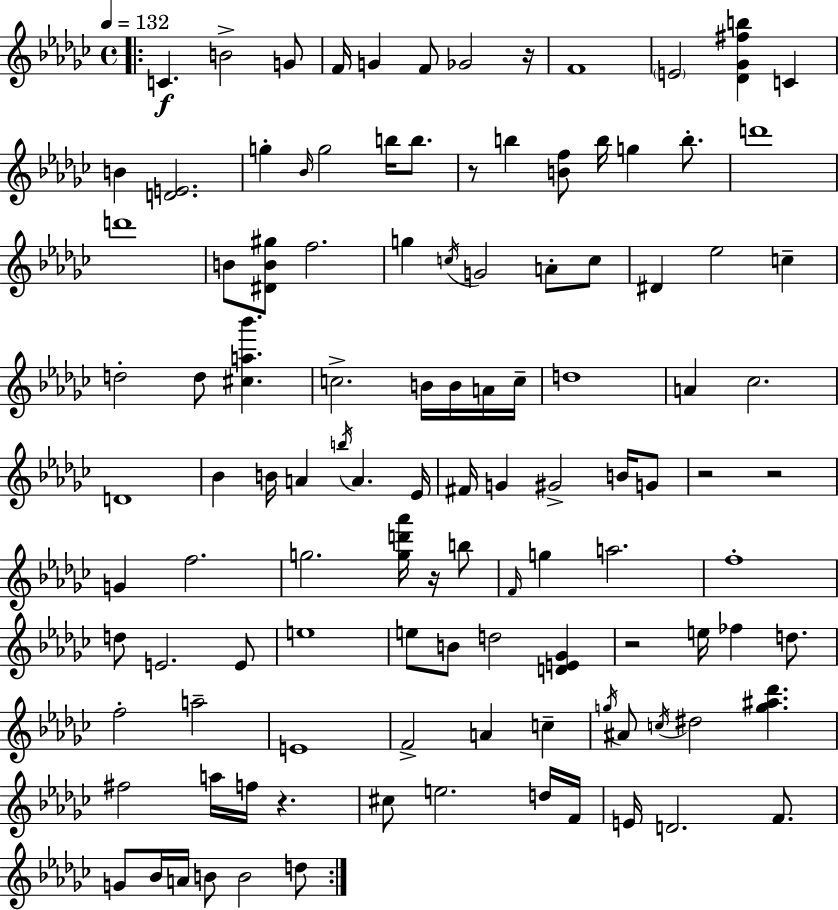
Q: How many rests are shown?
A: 7